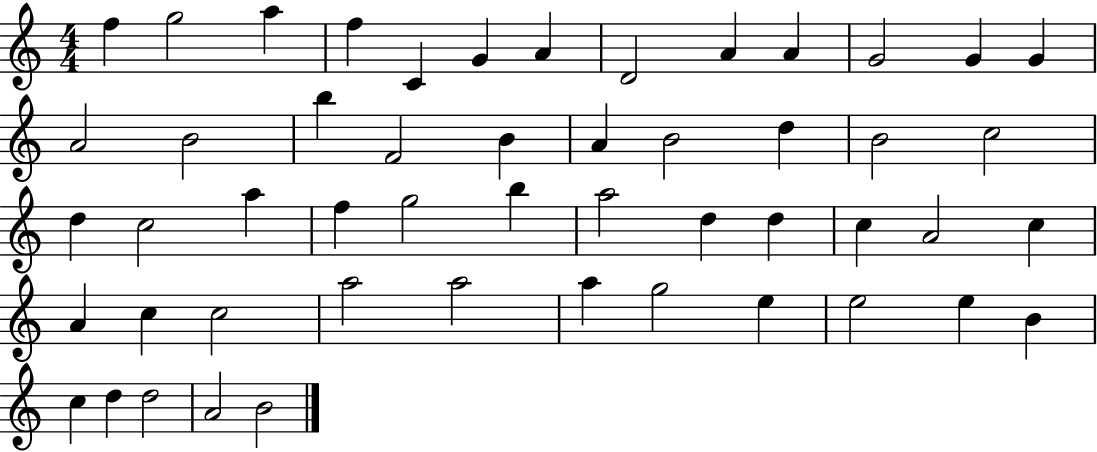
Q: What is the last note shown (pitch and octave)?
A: B4